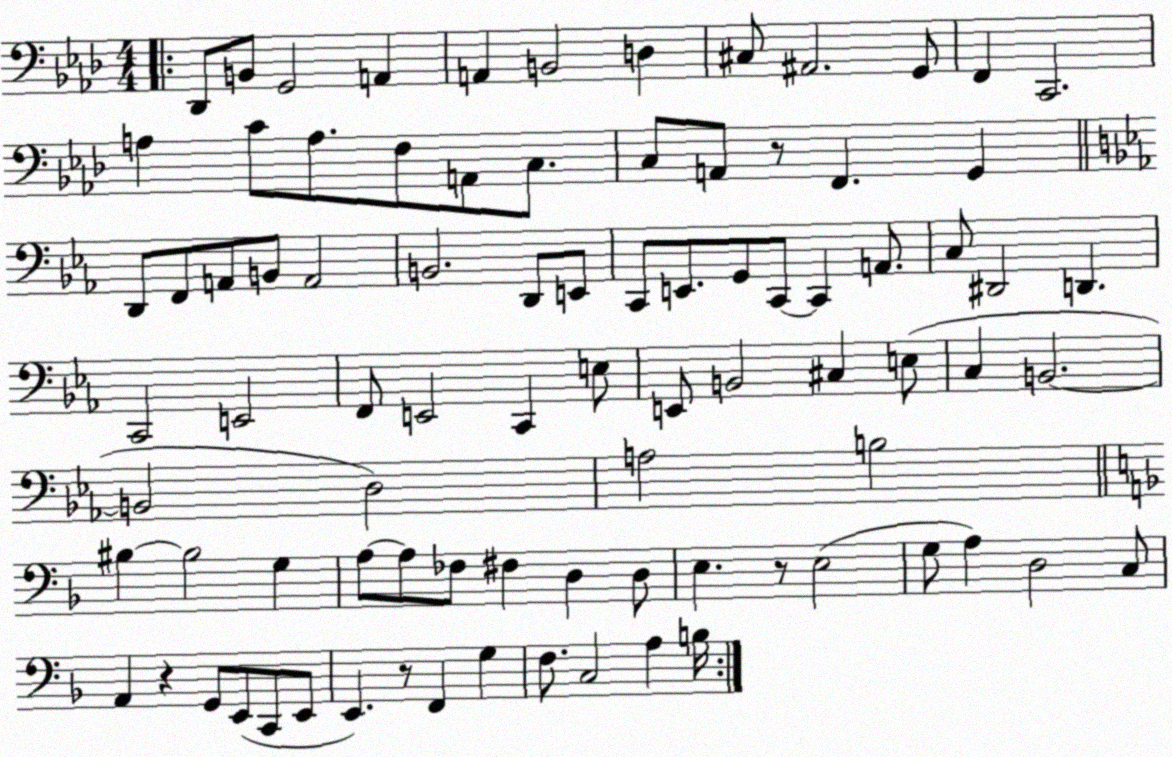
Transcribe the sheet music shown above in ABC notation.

X:1
T:
M:4/4
L:1/8
K:Ab clef=bass
|: D,, =B,, G,,4 =A,,2 | =A,,2 =B,,4 =D,2 | ^C, ^A,,6 G,, | F,,2 C,,6 |
=A,2 C =A,3/2 F, =A,, C,3/2 | C, =A,, z F,,3 G,,2 ||
K:Eb clef=bass
D,, F,, =A,, =B,, =A,,4 | =B,,6 D,, =E,, | C,, =E,,3/2 G,, C,,- C,,2 =A,,3/2 | C, ^D,,4 =D,,3 |
C,,4 =E,,4 | F,, =E,,4 C,,2 =E, | =E,, =B,,4 ^C,2 (=E, | C,2 =B,,6- |
=B,,4 D,4) | =A,4 =B,4 ||
K:F clef=bass
^B,2- ^B,4 G,2 | A,- A, _F, ^F,2 D,2 D, | E,3 z (E,4 | G, A,2) D,4 C, |
A,,2 z2 G,, (E,, C,, E,, | E,,3) z F,,2 G,2 | F,3/2 C,4 A,2 =B,/2 :|